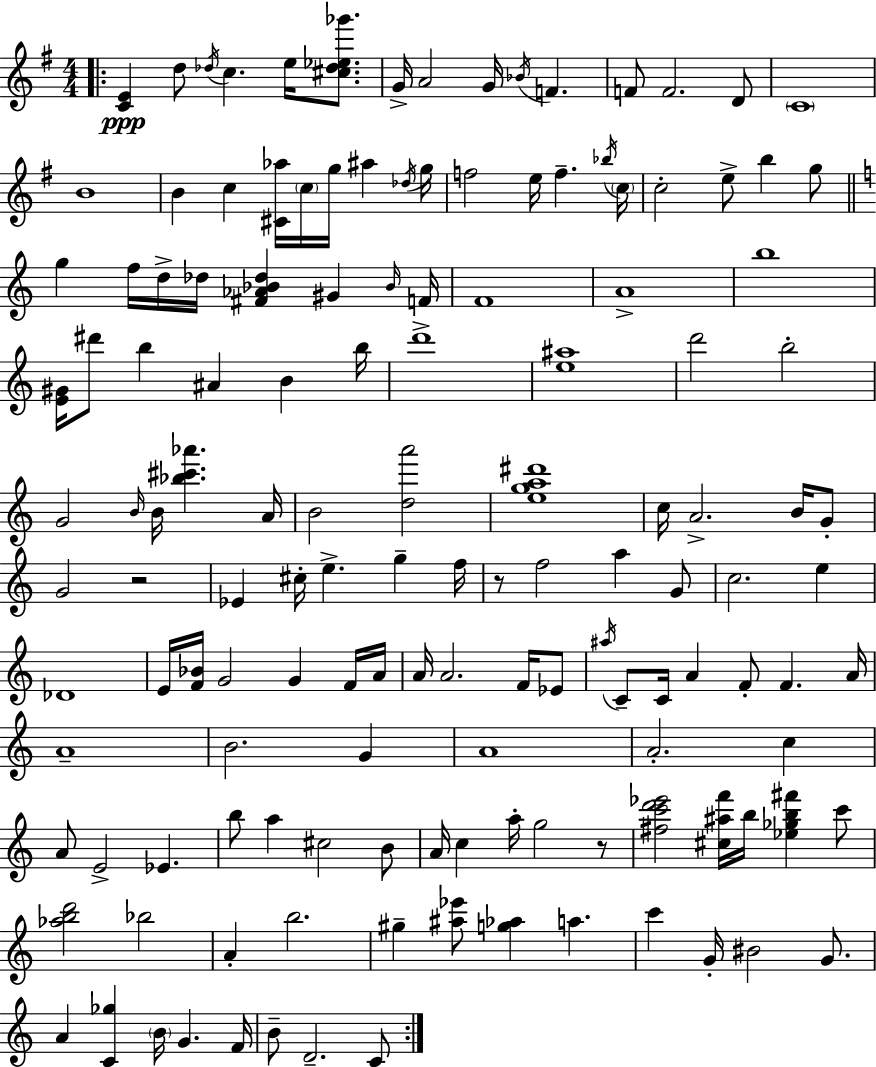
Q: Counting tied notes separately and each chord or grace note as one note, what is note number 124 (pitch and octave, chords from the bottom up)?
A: [G5,Ab5]